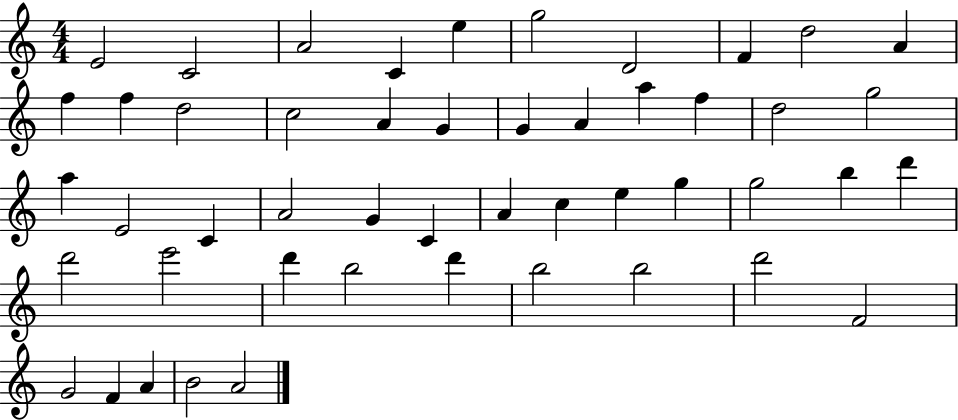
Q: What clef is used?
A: treble